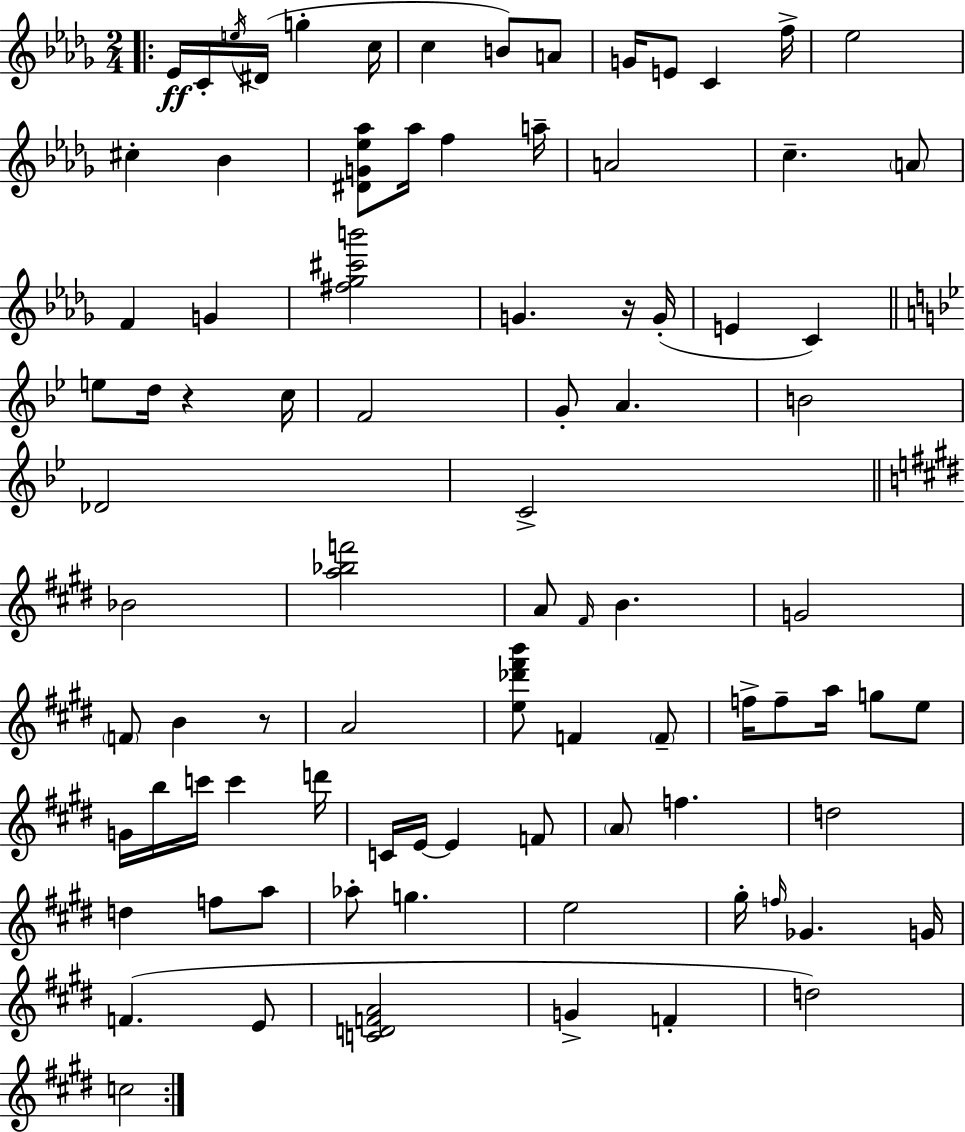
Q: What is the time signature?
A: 2/4